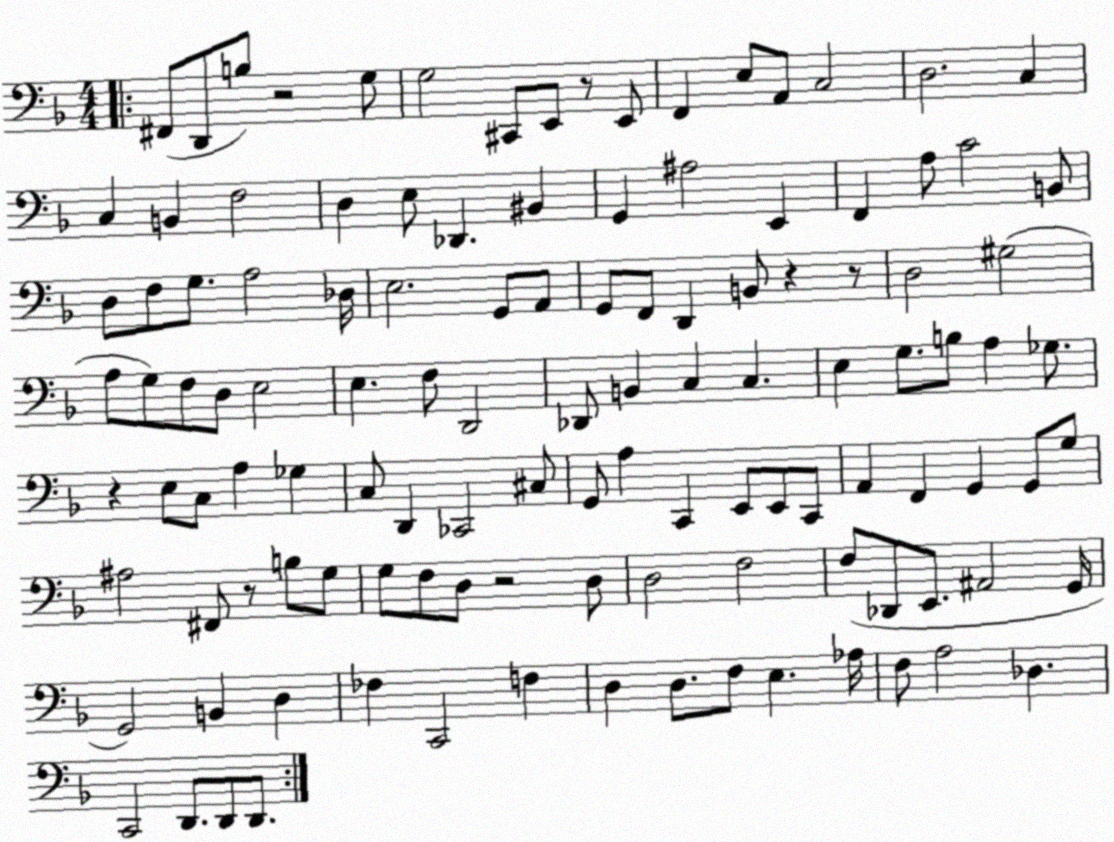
X:1
T:
M:4/4
L:1/8
K:F clef=bass
|: (^F,, D,, =B,) z4 G, | G,4 ^C,, E,, z E,, | F,,2 E, A,, C,4 | D,6 C,2 |
C,2 =B,,2 F,4 | D,2 E, _D,,3 ^B,,2 | G,,2 ^A,4 E,,2 | F,,2 A, C4 =B,, |
D, F, G,3/2 A,4 _D,/2 | E,6 G,, A,, | G,, F,, D,,2 =B,, z2 z | D,4 (^G,4 |
A, G,) F, D, E,4 | E,3 F, D,,4 | _D,, =B,,2 C,2 C,3 | E,2 G,3/2 =B, A,2 _G,3/2 |
z2 E, C, A,2 _G,2 | C, D,,2 _C,,4 ^C, | G,, A,2 C,,2 E,, E,, C,, | A,,2 F,,2 G,,2 G,, G, |
^A,4 ^F,, z =B, G, | G, F, D, z4 D, | D,4 F,4 | (F, _D,, E,,3/2 ^A,,4 G,,/2 |
G,,4) =B,,2 D,2 | _F,2 C,,4 =F,2 | D,2 D,3/2 F, E,3 _A,/2 | F, A,4 _D,3 |
C,,4 D,,3/2 D,, D,,3/2 :|